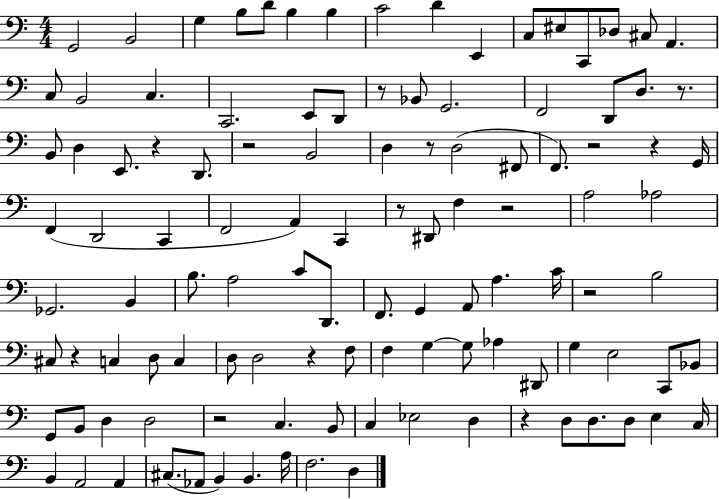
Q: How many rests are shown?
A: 14